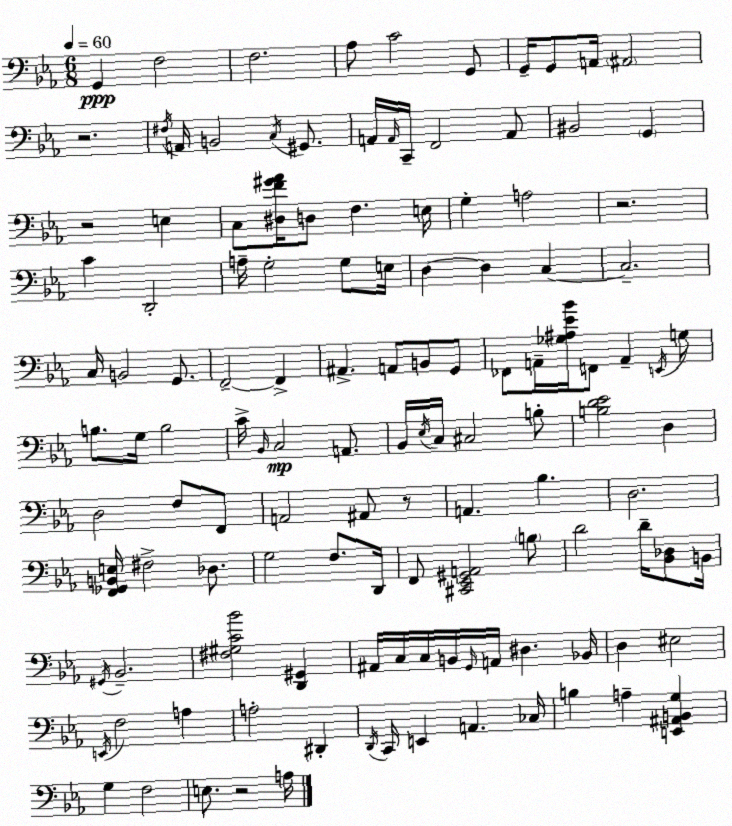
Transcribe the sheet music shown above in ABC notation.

X:1
T:
M:6/8
L:1/8
Q:1/4=60
K:Cm clef=bass
!ppp!G,,2 F,4 | F,6 | A, C4 G,, | !tenuto!G,,/2 G,, =A,,/2 ^A,,4 |
z6 | {/^F,/2} =A,,/2 =B,,4 {/C,/2} ^G,,3/2 | =A,,/2 {=A,,/2} !tenuto!C,,/2 F,,4 =A,, | ^B,,4 G,,2 |
z4 =E,2 | C, [^D,F^GA]/2 =D, F,3 =E,/2 | .G,2 =A,4 | z6 |
C2 .D,,4 | !tenuto!=A,/2 .G,4 G, =E,/2 | D,2- D,2 C,2- | !tenuto!C,6 |
C,/2 =B,,4 G,,3/2 | !tenuto!F,,4- !accent!F,,2 | !accent!^A,,3 =A,, =B,, G,, | _F,, !tenuto!=A,,/2 [_G,^A,EB]/2 =F,, !tenuto!=A,,2 {/=E,,/2} =G, |
=B,3/2 G,/2 =B,4 | !accent!C/2 {B,,/2} !mp!C,4 =A,,3/2 | B,,/2 {/E,/2} C,/2 ^C,4 .=B, | [=B,DE]4 D,2 |
D,4 F, F,, | =A,,4 ^A,, z | =A,,3 B,3 | D,6 |
[F,,_G,,=B,,=E,]/2 !accent!^F,4 _D,3/2 | G,4 F,3/2 D,,/2 | F,, [^C,,E,,^G,,=A,,]4 =B, | D4 !tenuto!D/2 [B,,_D,] =B,,/2 |
{/^G,,/2} !tenuto!B,,6 | [^F,^G,CB]4 [D,,^G,,]2 | ^A,,/2 C,/2 C,/2 =B,,/2 {G,,/2} =A,,/2 ^D,3 _B,,/2 | D,2 ^E,4 |
{/=E,,/2} F,4 =A,2 | .=A,4 .^D,,2 | {/D,,/2} C,,/2 =E,,2 =A,,3 _C,/2 | =B,2 !tenuto!=A,2 [=E,,^A,,=B,,G,]2 |
G,2 F,4 | =E,3/2 z4 =A,/2 |]